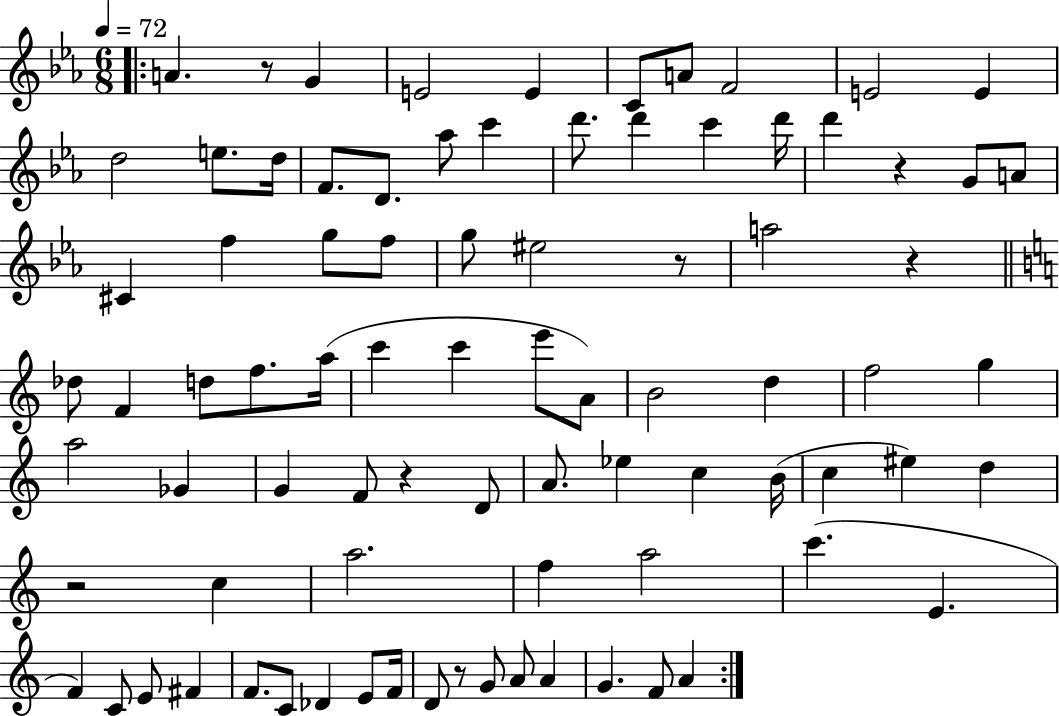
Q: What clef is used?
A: treble